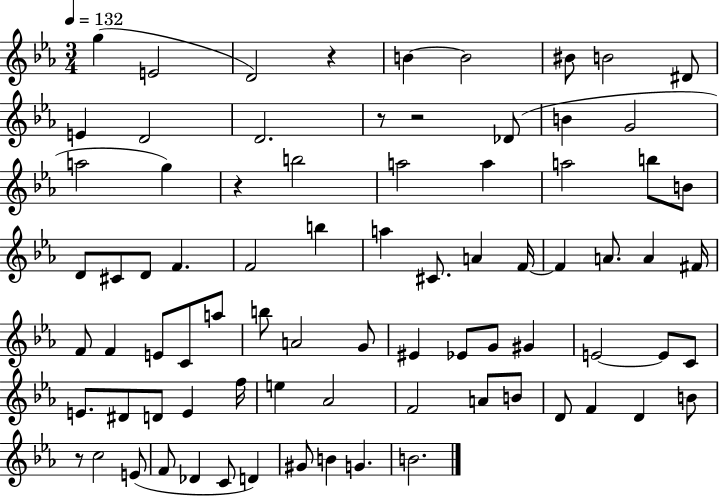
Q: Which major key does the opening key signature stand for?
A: Eb major